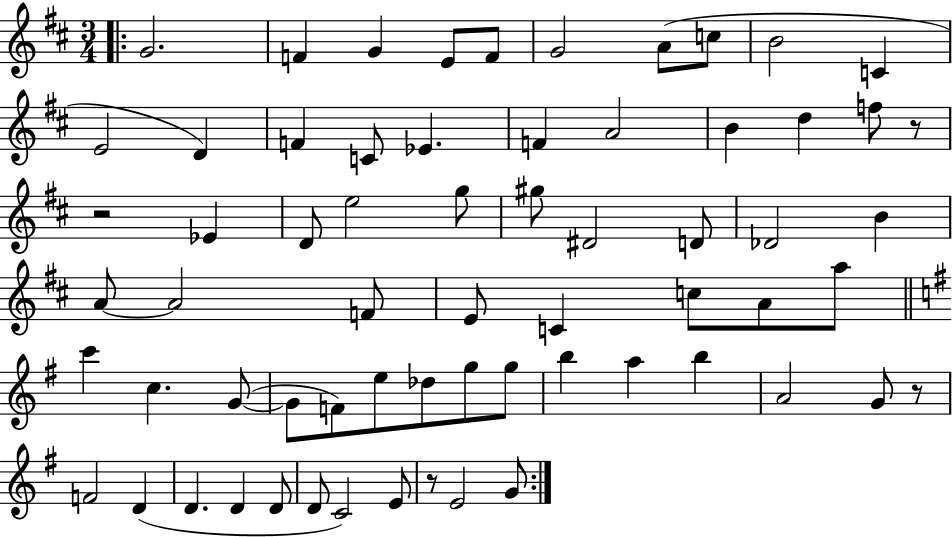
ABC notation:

X:1
T:
M:3/4
L:1/8
K:D
|: G6 | =F2 G2 E =F | G4 (A =c | B4 =C2 |
E4 D2) | =F2 =C _E3 | =F2 A4 | B2 d2 =f z |
z4 _E2 | D e4 g | ^g ^D4 =D | _D4 B2 |
A- A4 =F | E =C2 =c A a ||
K:G
c'2 c3 (G- | G =F) e _d g g | b2 a2 b2 | A4 G z |
=F4 (D2 | D3 D2 D | D C4) E | z E4 G :|